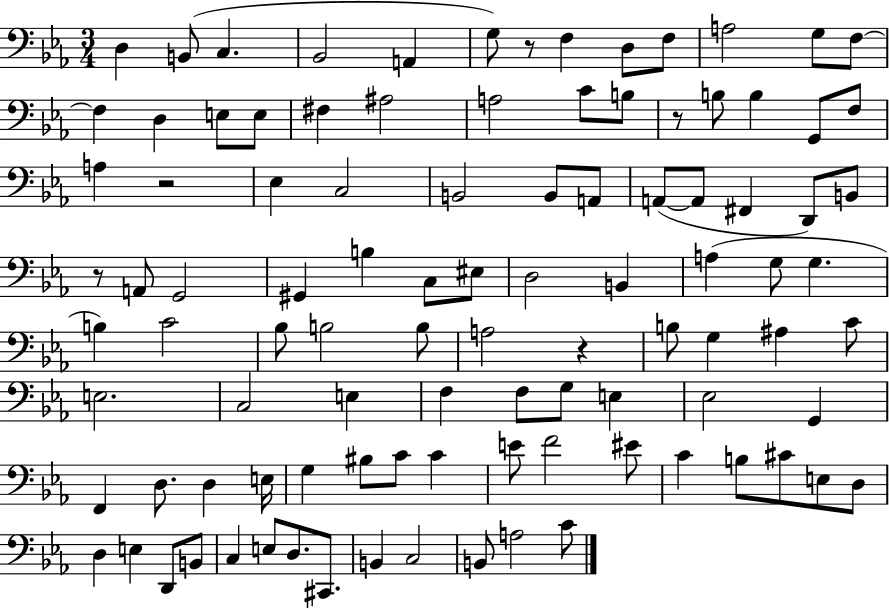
D3/q B2/e C3/q. Bb2/h A2/q G3/e R/e F3/q D3/e F3/e A3/h G3/e F3/e F3/q D3/q E3/e E3/e F#3/q A#3/h A3/h C4/e B3/e R/e B3/e B3/q G2/e F3/e A3/q R/h Eb3/q C3/h B2/h B2/e A2/e A2/e A2/e F#2/q D2/e B2/e R/e A2/e G2/h G#2/q B3/q C3/e E#3/e D3/h B2/q A3/q G3/e G3/q. B3/q C4/h Bb3/e B3/h B3/e A3/h R/q B3/e G3/q A#3/q C4/e E3/h. C3/h E3/q F3/q F3/e G3/e E3/q Eb3/h G2/q F2/q D3/e. D3/q E3/s G3/q B#3/e C4/e C4/q E4/e F4/h E#4/e C4/q B3/e C#4/e E3/e D3/e D3/q E3/q D2/e B2/e C3/q E3/e D3/e. C#2/e. B2/q C3/h B2/e A3/h C4/e